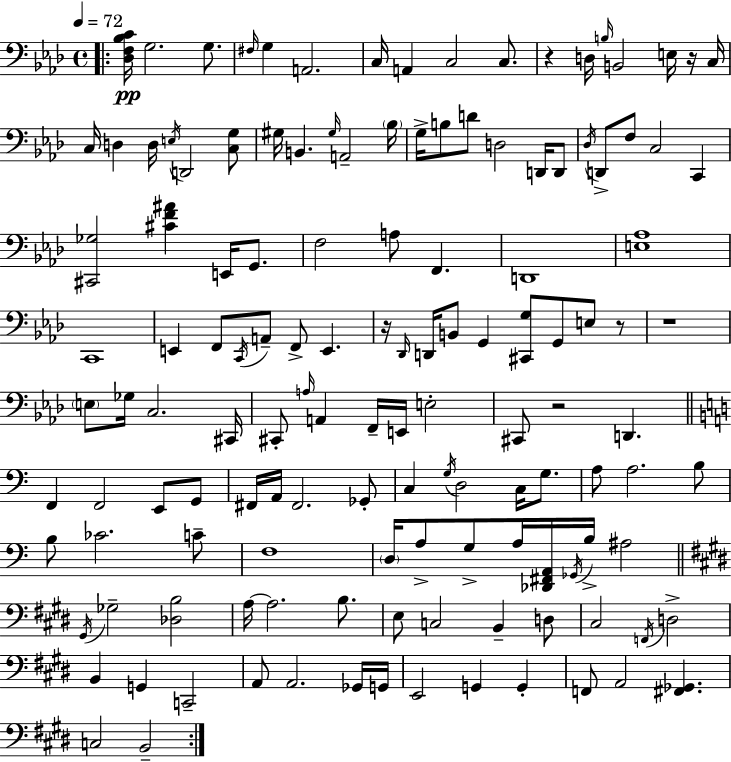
[Db3,F3,Bb3,C4]/s G3/h. G3/e. {F#3/s} G3/q A2/h. C3/s A2/q C3/h C3/e. R/q D3/s {B3/s} B2/h E3/s R/s C3/s C3/s D3/q D3/s {E3/s} D2/h [C3,G3]/e G#3/s B2/q. {G#3/s} A2/h Bb3/s G3/s B3/e D4/e D3/h D2/s D2/e {Db3/s} D2/e F3/e C3/h C2/q [C#2,Gb3]/h [C#4,F4,A#4]/q E2/s G2/e. F3/h A3/e F2/q. D2/w [E3,Ab3]/w C2/w E2/q F2/e {C2/s} A2/e F2/e E2/q. R/s {Db2/s} D2/s B2/e G2/q [C#2,G3]/e G2/e E3/e R/e R/w E3/e Gb3/s C3/h. C#2/s C#2/e {A3/s} A2/q F2/s E2/s E3/h C#2/e R/h D2/q. F2/q F2/h E2/e G2/e F#2/s A2/s F#2/h. Gb2/e C3/q {G3/s} D3/h C3/s G3/e. A3/e A3/h. B3/e B3/e Cb4/h. C4/e F3/w D3/s A3/e G3/e A3/s [Db2,F#2,A2]/s {Gb2/s} B3/s A#3/h {G#2/s} Gb3/h [Db3,B3]/h A3/s A3/h. B3/e. E3/e C3/h B2/q D3/e C#3/h {F2/s} D3/h B2/q G2/q C2/h A2/e A2/h. Gb2/s G2/s E2/h G2/q G2/q F2/e A2/h [F#2,Gb2]/q. C3/h B2/h